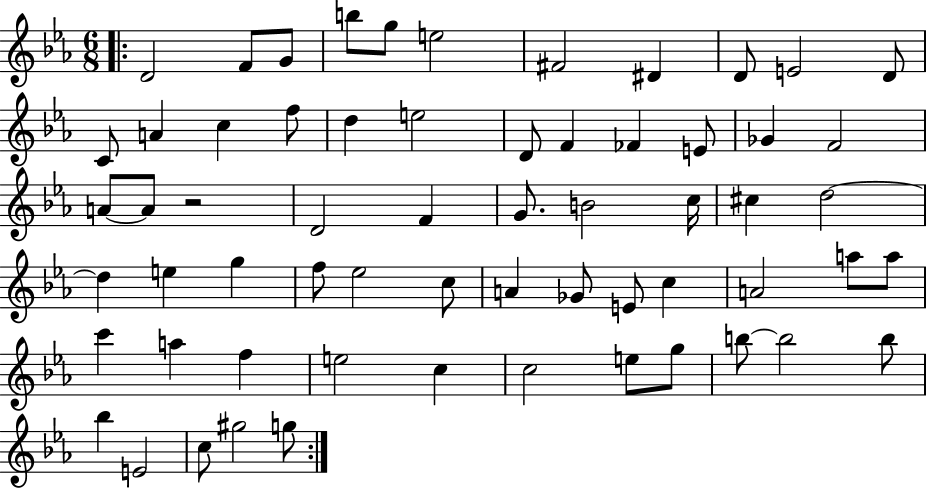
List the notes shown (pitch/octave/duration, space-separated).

D4/h F4/e G4/e B5/e G5/e E5/h F#4/h D#4/q D4/e E4/h D4/e C4/e A4/q C5/q F5/e D5/q E5/h D4/e F4/q Fb4/q E4/e Gb4/q F4/h A4/e A4/e R/h D4/h F4/q G4/e. B4/h C5/s C#5/q D5/h D5/q E5/q G5/q F5/e Eb5/h C5/e A4/q Gb4/e E4/e C5/q A4/h A5/e A5/e C6/q A5/q F5/q E5/h C5/q C5/h E5/e G5/e B5/e B5/h B5/e Bb5/q E4/h C5/e G#5/h G5/e